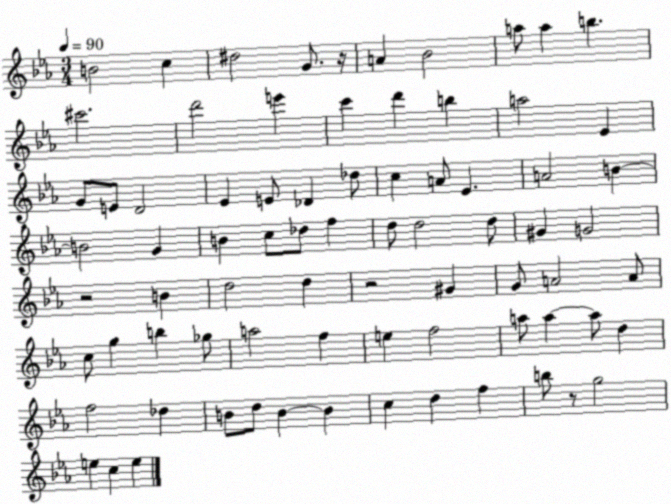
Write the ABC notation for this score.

X:1
T:
M:3/4
L:1/8
Q:1/4=90
K:Eb
=B4 c2 | ^d4 G3/2 z/2 | =A2 B4 | =a =a2 =b3 |
^c'6 | d'4 =e'2 | c'2 d'2 =b2 | =a4 E2 |
G =E D4 | E2 =E _D2 _d | c2 =A E3 | =A4 =B2- |
=B4 G2 | =B2 c _d f2 | d d4 d | ^G2 =G4 |
z4 =B2 | d4 d2 | z4 ^G2 | G =A4 =A |
c g2 =b2 _g | =a4 f2 | =e2 f4 | =a =a2- =a d2 |
f4 _d2 | =B d =B2- =B2 | c2 d2 f2 | =b z g4 |
=e2 c2 =e2 |]